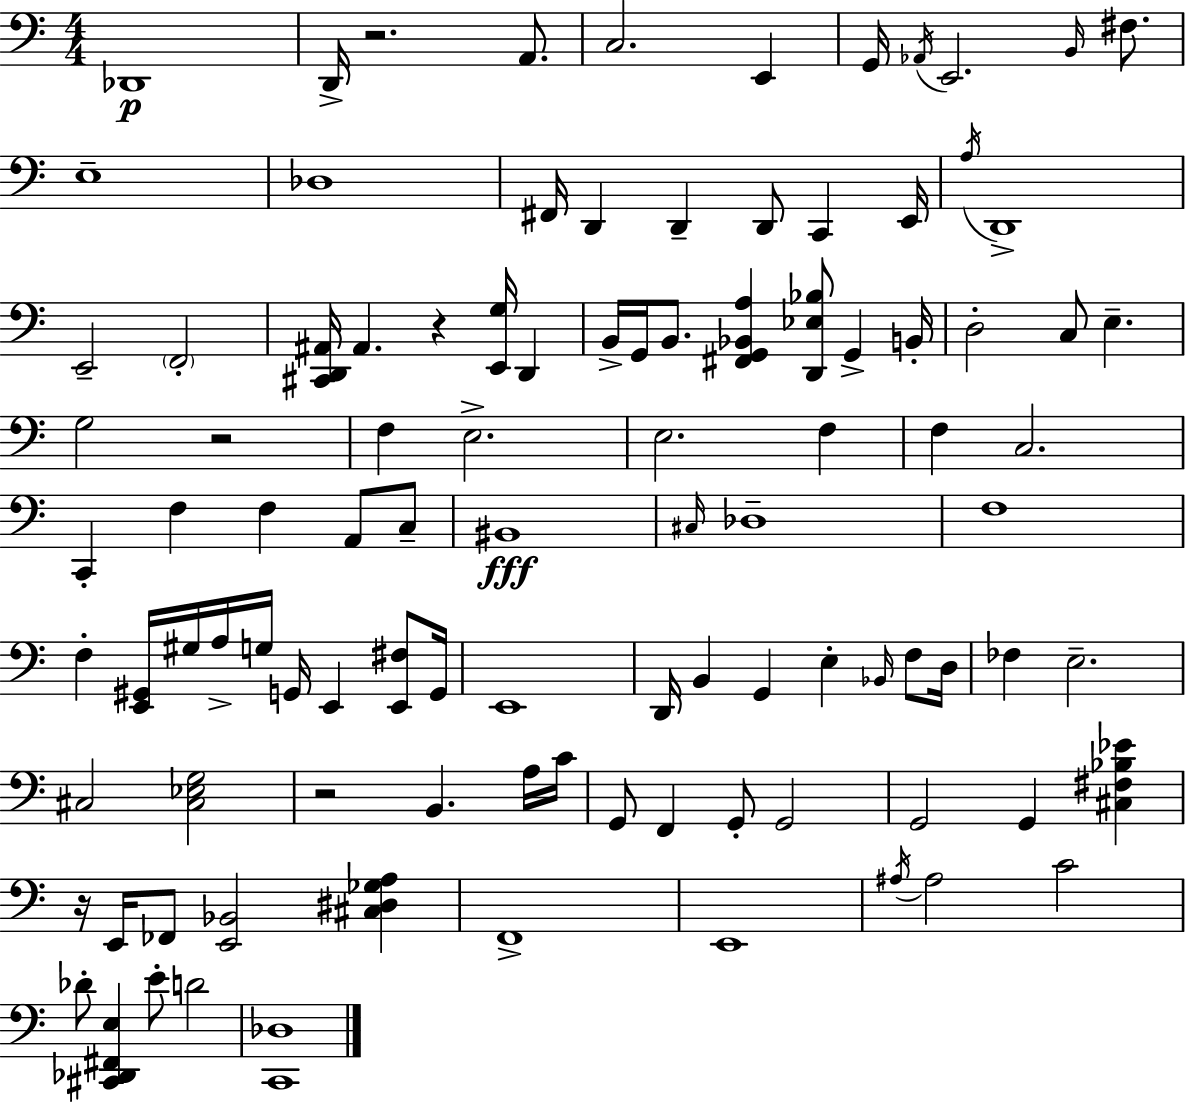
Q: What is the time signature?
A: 4/4